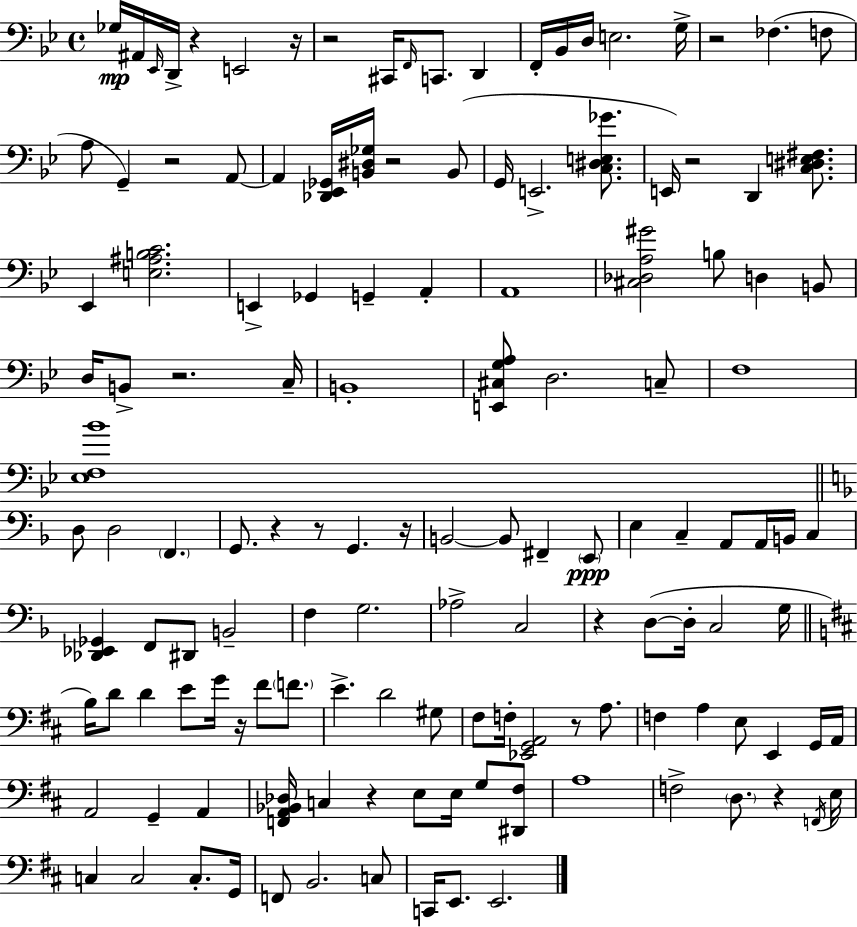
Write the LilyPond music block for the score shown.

{
  \clef bass
  \time 4/4
  \defaultTimeSignature
  \key g \minor
  ges16\mp ais,16 \grace { ees,16 } d,16-> r4 e,2 r16 | r2 cis,16 \grace { f,16 } c,8. d,4 | f,16-. bes,16 d16 e2. g16-> | r2 fes4.( f8 | \break a8 g,4--) r2 a,8~ | a,4 <des, ees, ges,>16 <b, dis ges>16 r2 b,8( | g,16 e,2.-> <c dis e ges'>8. | e,16) r2 d,4 <c dis e fis>8. | \break ees,4 <e ais b c'>2. | e,4-> ges,4 g,4-- a,4-. | a,1 | <cis des a gis'>2 b8 d4 b,8 | \break d16 b,8-> r2. c16-- | b,1-. | <e, cis g a>8 d2. c8-- | f1 | \break <ees f bes'>1 | \bar "||" \break \key d \minor d8 d2 \parenthesize f,4. | g,8. r4 r8 g,4. r16 | b,2~ b,8 fis,4-- \parenthesize e,8\ppp | e4 c4-- a,8 a,16 b,16 c4 | \break <des, ees, ges,>4 f,8 dis,8 b,2-- | f4 g2. | aes2-> c2 | r4 d8~( d16-. c2 g16 | \break \bar "||" \break \key d \major b16) d'8 d'4 e'8 g'16 r16 fis'8 \parenthesize f'8. | e'4.-> d'2 gis8 | fis8 f16-. <ees, g, a,>2 r8 a8. | f4 a4 e8 e,4 g,16 a,16 | \break a,2 g,4-- a,4 | <f, a, bes, des>16 c4 r4 e8 e16 g8 <dis, fis>8 | a1 | f2-> \parenthesize d8. r4 \acciaccatura { f,16 } e16 | \break c4 c2 c8.-. g,16 | f,8 b,2. c8 | c,16 e,8. e,2. | \bar "|."
}